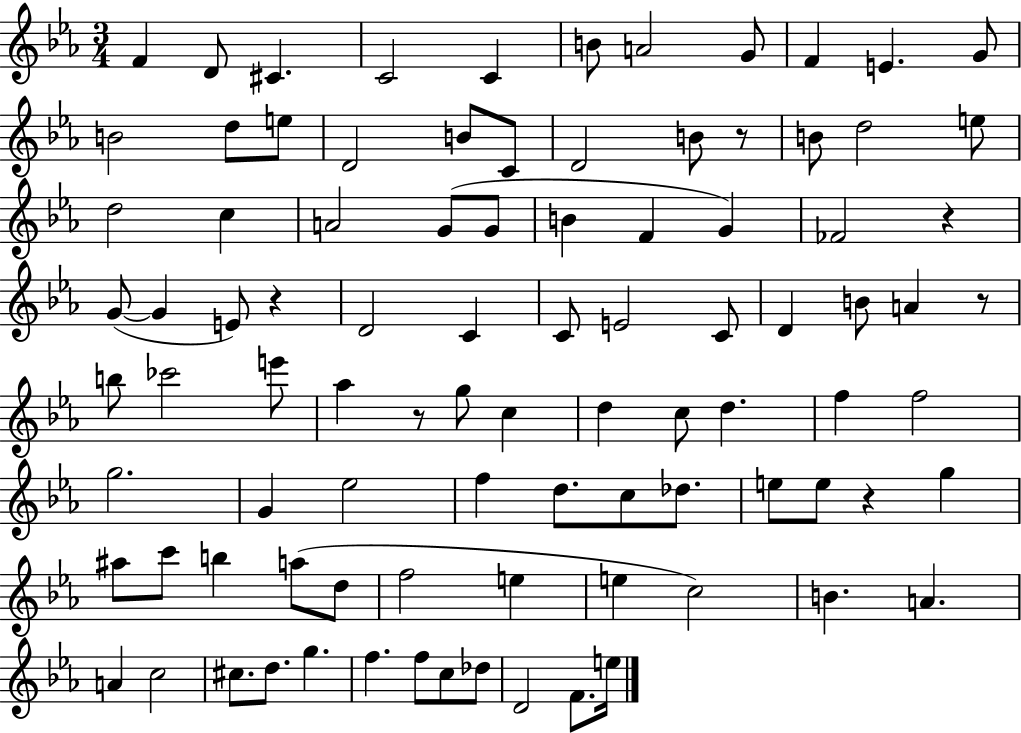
X:1
T:
M:3/4
L:1/8
K:Eb
F2 D ^C3 | C4 C2 | =B =A4 G | F2 =E3 G |
=B4 d =e | D4 =B C | D4 =B z | =B d4 =e |
d4 c2 | =A4 (G G | =B2 F2 G2) | _F4 z2 |
(G- G2 =E) z2 | D4 C2 | C =E4 C | D2 =B =A2 z |
=b _c'4 =e' | a2 z g c2 | d2 c d3 | f2 f4 |
g6 | G2 e4 | f2 d3/2 c _d3/2 | =e =e z2 g2 |
^a c' =b2 (=a d | f4 =e2 | =e2 c4) | =B3 =A3 |
=A2 c4 | ^c3/2 d3/2 g3 | f3 f c _d | D4 F3/2 =e/2 |]